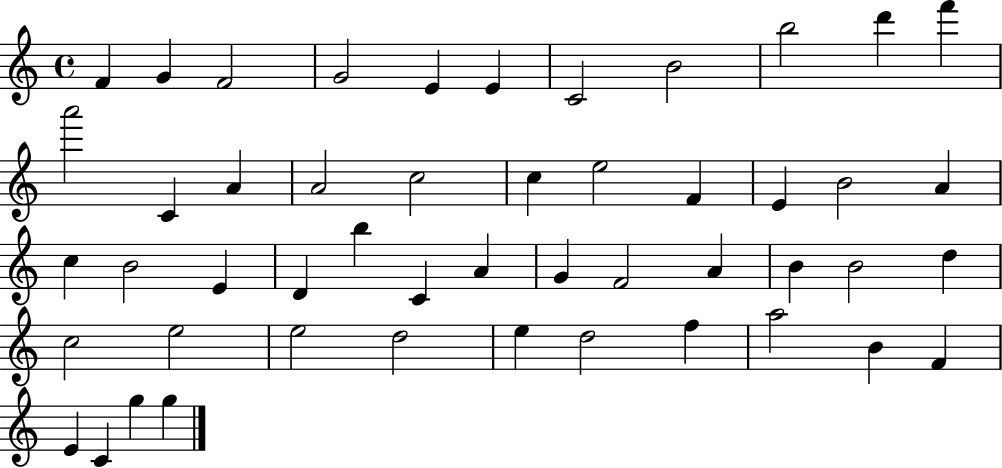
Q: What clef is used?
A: treble